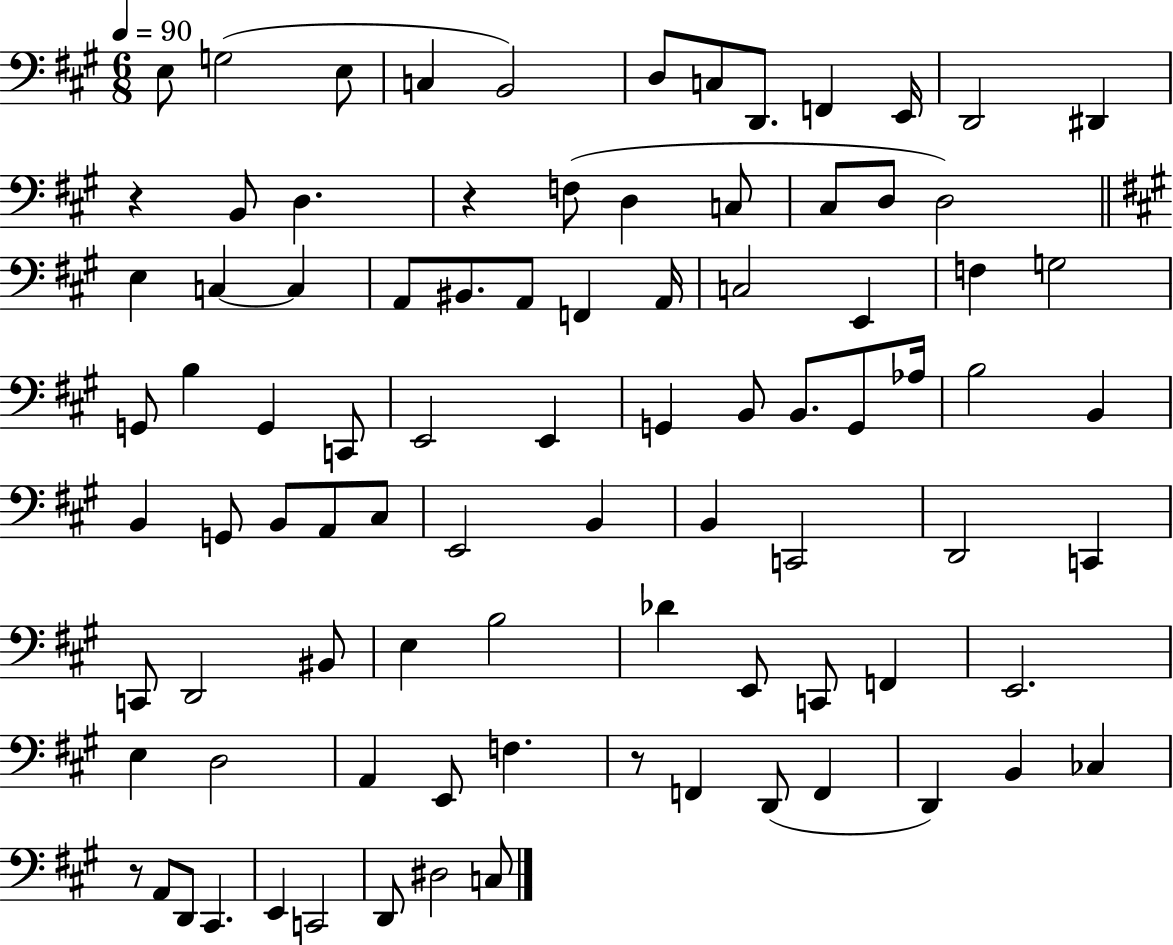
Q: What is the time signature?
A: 6/8